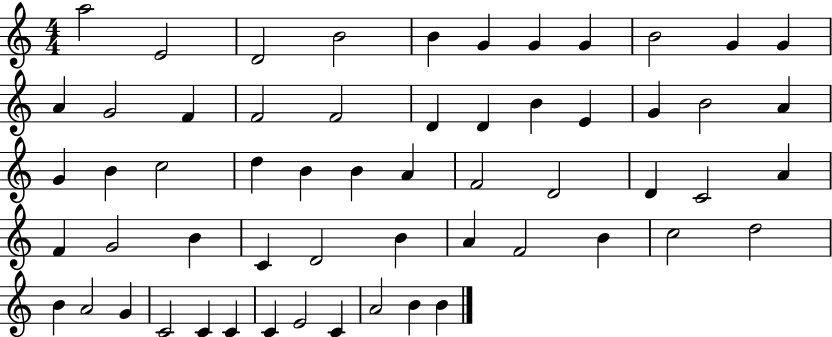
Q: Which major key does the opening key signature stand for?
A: C major